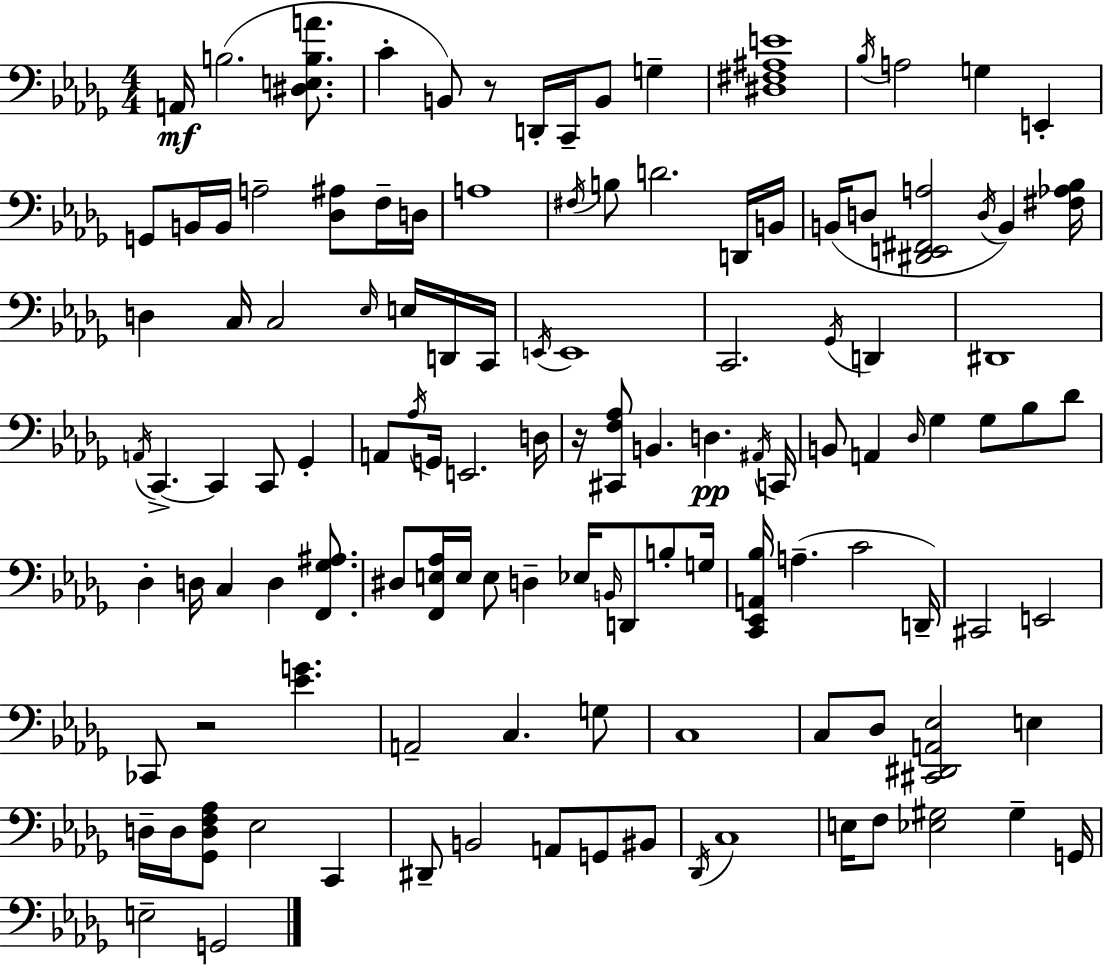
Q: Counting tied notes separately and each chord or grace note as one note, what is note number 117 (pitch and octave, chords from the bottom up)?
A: E3